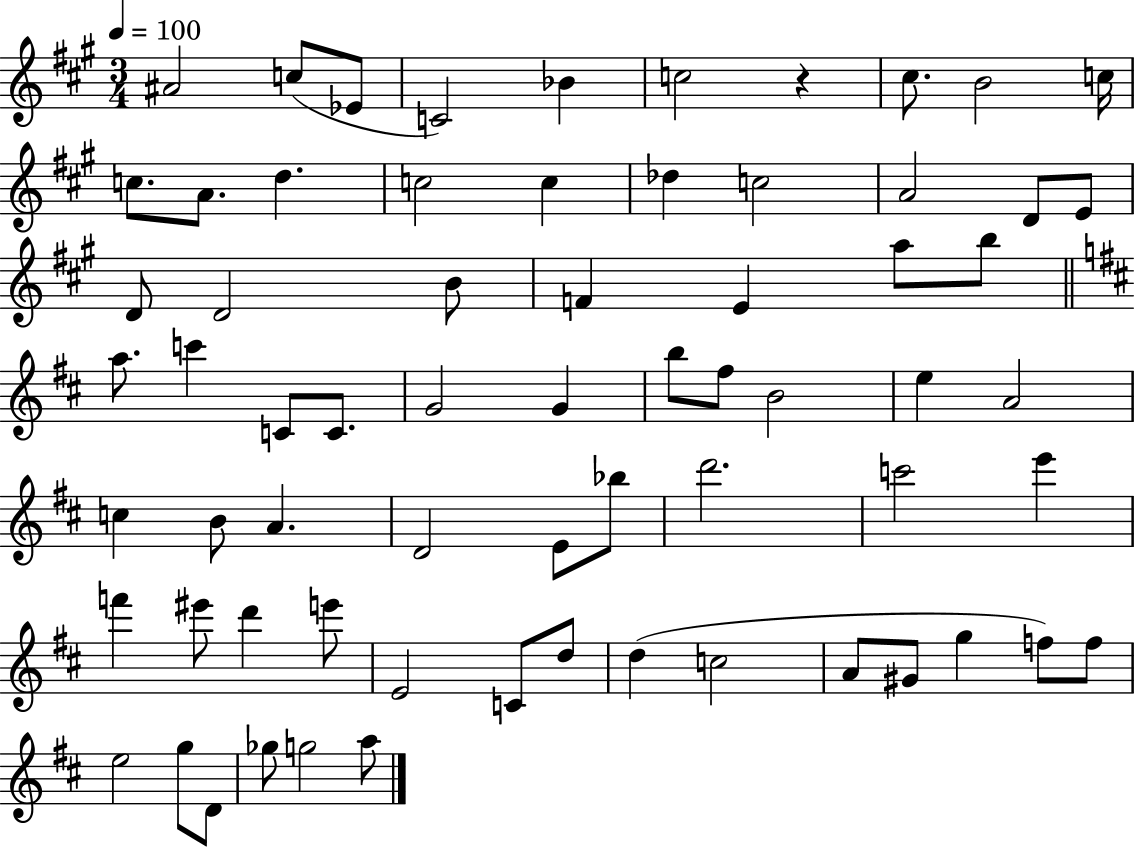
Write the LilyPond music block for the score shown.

{
  \clef treble
  \numericTimeSignature
  \time 3/4
  \key a \major
  \tempo 4 = 100
  ais'2 c''8( ees'8 | c'2) bes'4 | c''2 r4 | cis''8. b'2 c''16 | \break c''8. a'8. d''4. | c''2 c''4 | des''4 c''2 | a'2 d'8 e'8 | \break d'8 d'2 b'8 | f'4 e'4 a''8 b''8 | \bar "||" \break \key b \minor a''8. c'''4 c'8 c'8. | g'2 g'4 | b''8 fis''8 b'2 | e''4 a'2 | \break c''4 b'8 a'4. | d'2 e'8 bes''8 | d'''2. | c'''2 e'''4 | \break f'''4 eis'''8 d'''4 e'''8 | e'2 c'8 d''8 | d''4( c''2 | a'8 gis'8 g''4 f''8) f''8 | \break e''2 g''8 d'8 | ges''8 g''2 a''8 | \bar "|."
}